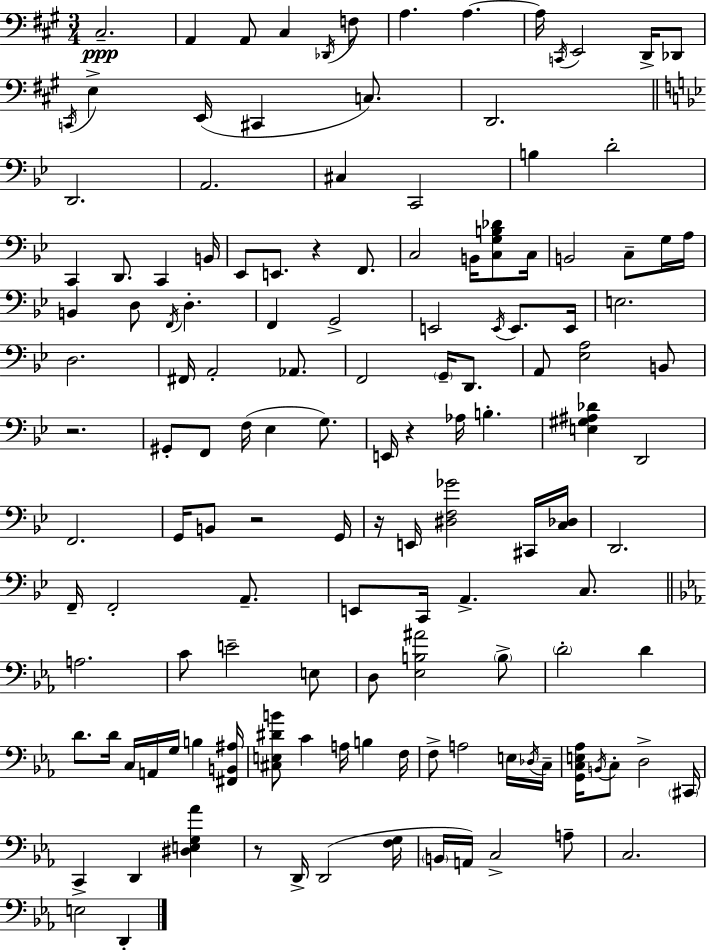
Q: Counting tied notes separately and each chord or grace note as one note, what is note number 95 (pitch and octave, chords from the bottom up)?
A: D4